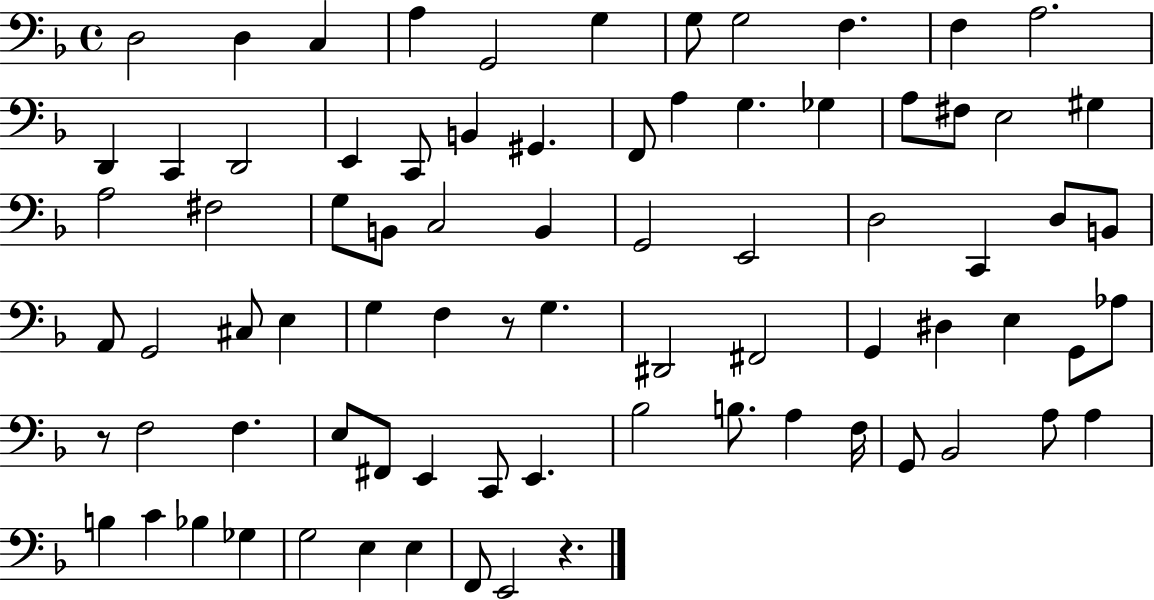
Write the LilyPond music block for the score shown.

{
  \clef bass
  \time 4/4
  \defaultTimeSignature
  \key f \major
  d2 d4 c4 | a4 g,2 g4 | g8 g2 f4. | f4 a2. | \break d,4 c,4 d,2 | e,4 c,8 b,4 gis,4. | f,8 a4 g4. ges4 | a8 fis8 e2 gis4 | \break a2 fis2 | g8 b,8 c2 b,4 | g,2 e,2 | d2 c,4 d8 b,8 | \break a,8 g,2 cis8 e4 | g4 f4 r8 g4. | dis,2 fis,2 | g,4 dis4 e4 g,8 aes8 | \break r8 f2 f4. | e8 fis,8 e,4 c,8 e,4. | bes2 b8. a4 f16 | g,8 bes,2 a8 a4 | \break b4 c'4 bes4 ges4 | g2 e4 e4 | f,8 e,2 r4. | \bar "|."
}